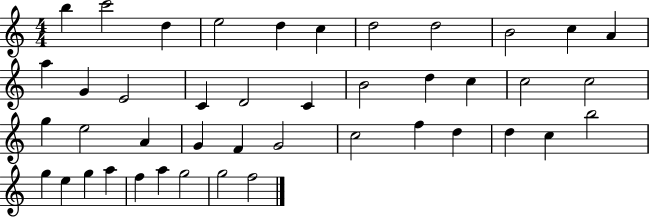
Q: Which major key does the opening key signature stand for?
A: C major